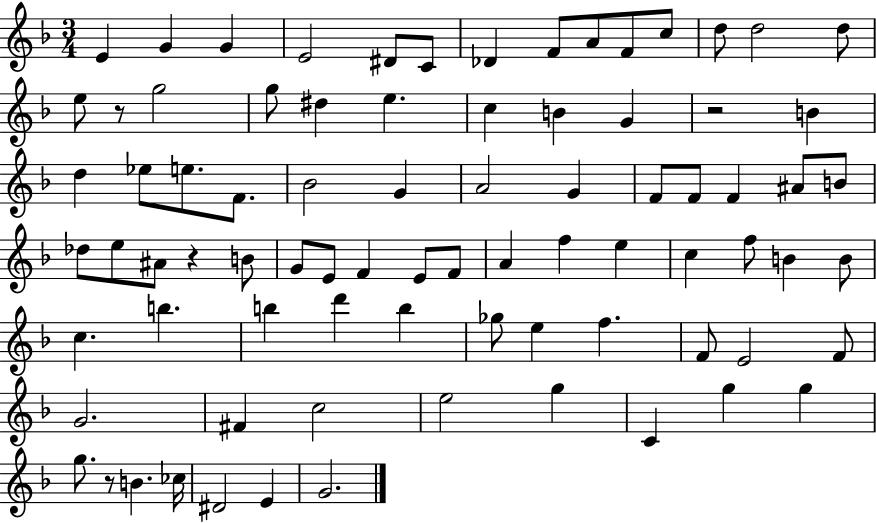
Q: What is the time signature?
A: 3/4